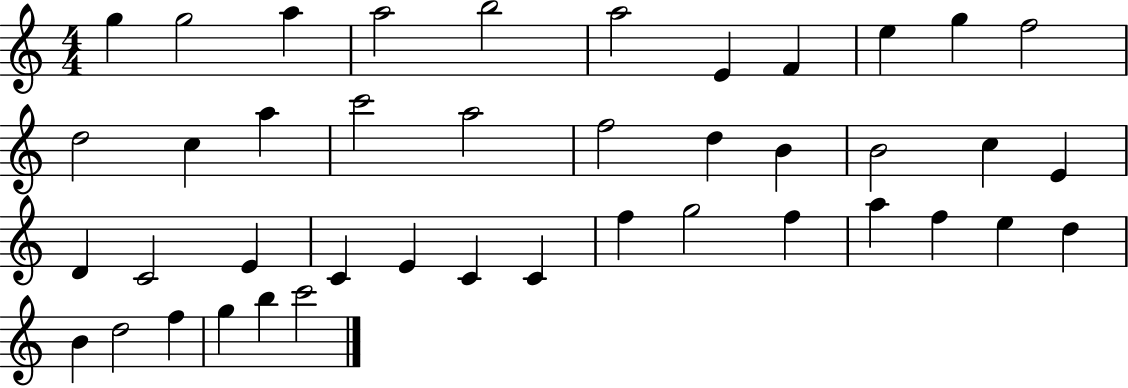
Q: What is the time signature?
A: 4/4